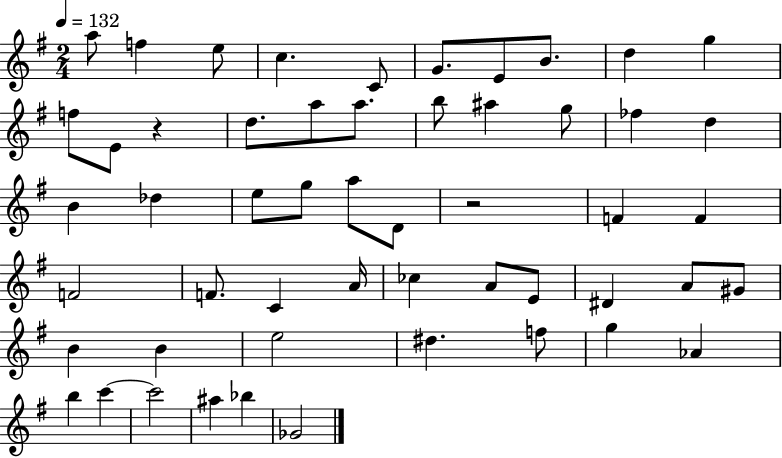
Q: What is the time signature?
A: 2/4